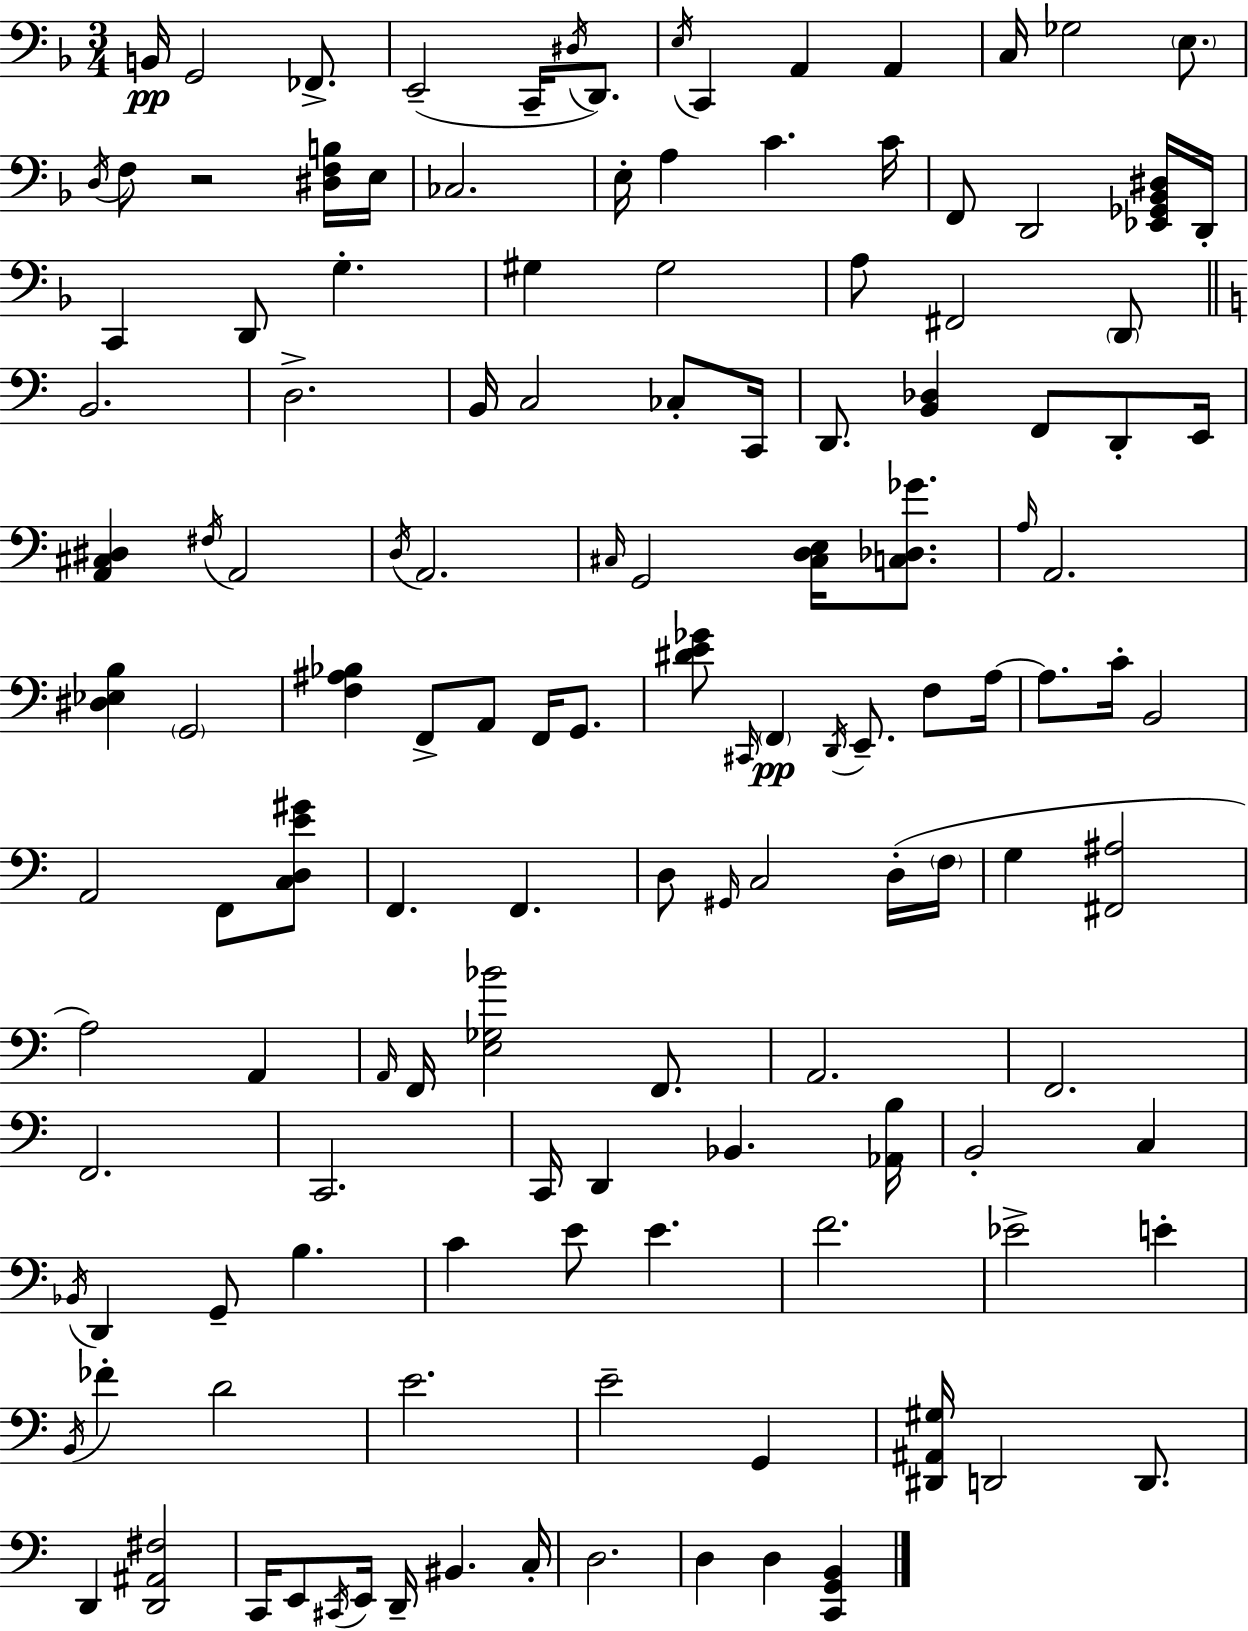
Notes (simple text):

B2/s G2/h Fb2/e. E2/h C2/s {D#3/s} D2/e. {E3/s} C2/q A2/q A2/q C3/s Gb3/h E3/e. {D3/s} F3/e R/h [D#3,F3,B3]/s E3/s Cb3/h. E3/s A3/q C4/q. C4/s F2/e D2/h [Eb2,Gb2,Bb2,D#3]/s D2/s C2/q D2/e G3/q. G#3/q G#3/h A3/e F#2/h D2/e B2/h. D3/h. B2/s C3/h Cb3/e C2/s D2/e. [B2,Db3]/q F2/e D2/e E2/s [A2,C#3,D#3]/q {F#3/s} A2/h {D3/s} A2/h. {C#3/s} G2/h [C#3,D3,E3]/s [C3,Db3,Gb4]/e. {A3/s} A2/h. [D#3,Eb3,B3]/q G2/h [F3,A#3,Bb3]/q F2/e A2/e F2/s G2/e. [D#4,E4,Gb4]/e {C#2/s} F2/q {D2/s} E2/e. F3/e A3/s A3/e. C4/s B2/h A2/h F2/e [C3,D3,E4,G#4]/e F2/q. F2/q. D3/e {G#2/s} C3/h D3/s F3/s G3/q [F#2,A#3]/h A3/h A2/q {A2/s} F2/s [E3,Gb3,Bb4]/h F2/e. A2/h. F2/h. F2/h. C2/h. C2/s D2/q Bb2/q. [Ab2,B3]/s B2/h C3/q {Bb2/s} D2/q G2/e B3/q. C4/q E4/e E4/q. F4/h. Eb4/h E4/q {B2/s} Fb4/q D4/h E4/h. E4/h G2/q [D#2,A#2,G#3]/s D2/h D2/e. D2/q [D2,A#2,F#3]/h C2/s E2/e {C#2/s} E2/s D2/s B#2/q. C3/s D3/h. D3/q D3/q [C2,G2,B2]/q